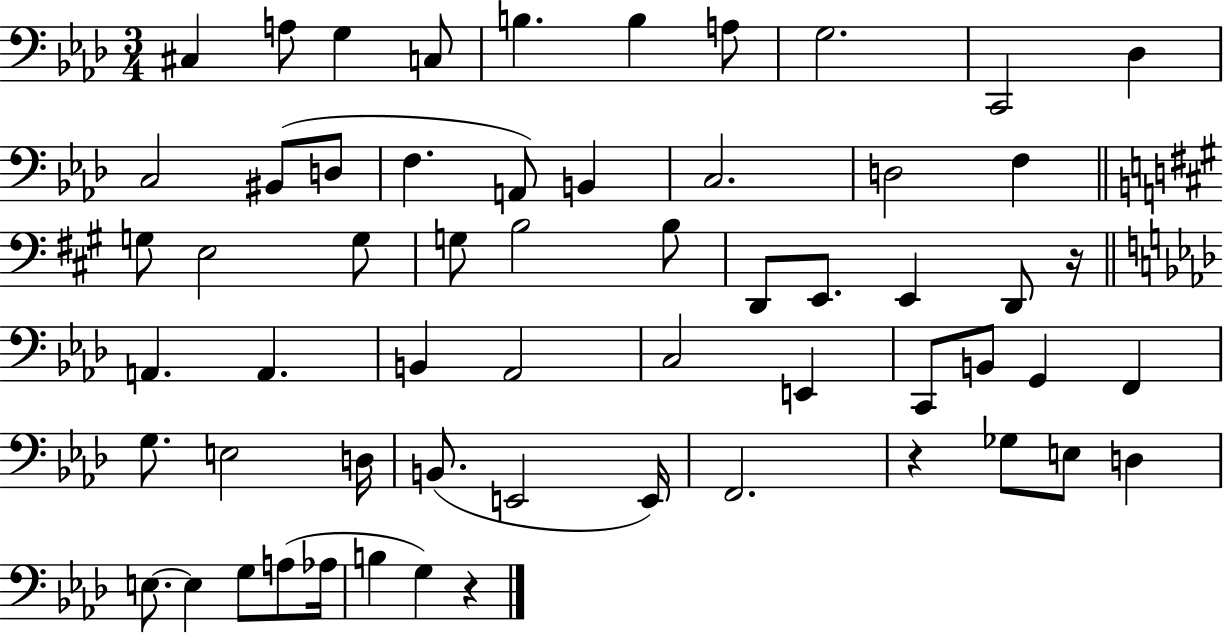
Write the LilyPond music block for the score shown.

{
  \clef bass
  \numericTimeSignature
  \time 3/4
  \key aes \major
  cis4 a8 g4 c8 | b4. b4 a8 | g2. | c,2 des4 | \break c2 bis,8( d8 | f4. a,8) b,4 | c2. | d2 f4 | \break \bar "||" \break \key a \major g8 e2 g8 | g8 b2 b8 | d,8 e,8. e,4 d,8 r16 | \bar "||" \break \key aes \major a,4. a,4. | b,4 aes,2 | c2 e,4 | c,8 b,8 g,4 f,4 | \break g8. e2 d16 | b,8.( e,2 e,16) | f,2. | r4 ges8 e8 d4 | \break e8.~ e4 g8 a8( aes16 | b4 g4) r4 | \bar "|."
}